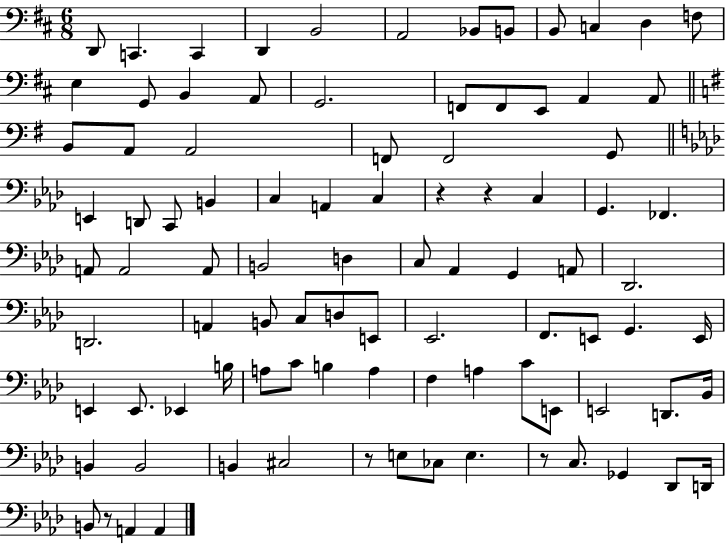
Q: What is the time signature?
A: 6/8